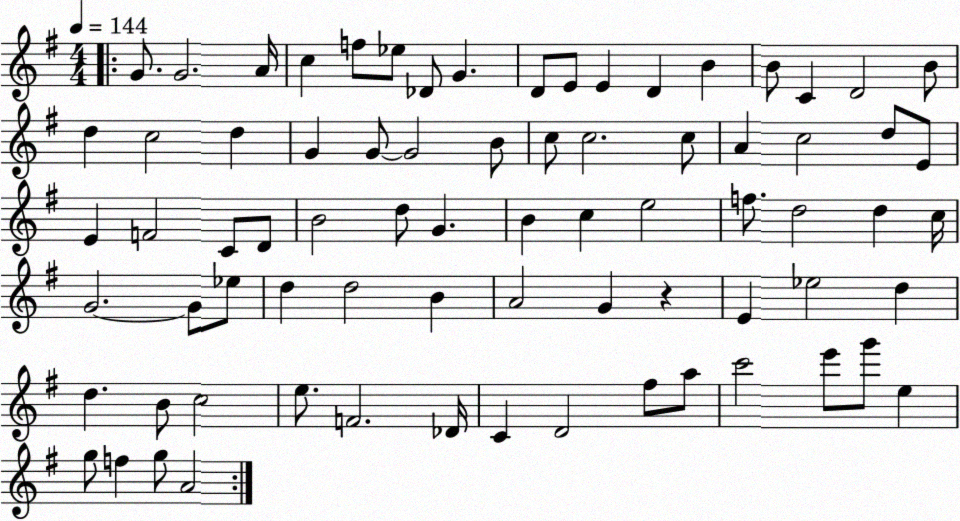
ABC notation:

X:1
T:
M:4/4
L:1/8
Q:1/4=144
K:G
|: G3/2 G6 A/2 | c2 =f _e _D G3 | D E E2 D2 B2 | B C2 D4 B |
d2 c4 d2 | G2 G- G4 B | c c6 c | A2 c4 d E |
E2 =F4 C D | B4 d G3 | B2 c2 e4 | =f3/2 d4 d2 c/2 |
G6- G _e | d2 d4 B2 | A4 G2 z2 | E2 _e4 d2 |
d3 B c4 | e3/2 =F6 _D/2 | C2 D4 f a | c'4 e' g' e2 |
g =f2 g A4 :|